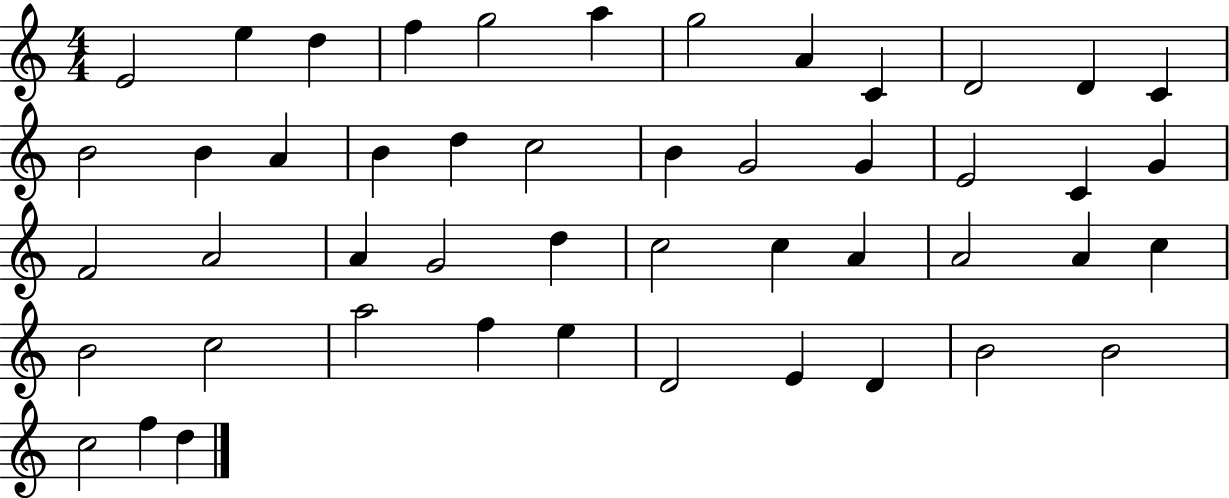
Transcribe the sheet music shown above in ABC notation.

X:1
T:
M:4/4
L:1/8
K:C
E4 e2 d2 | f2 g4 a2 | g4 A2 C2 | D4 D2 C2 |
B4 B2 A2 | B2 d2 c4 | B2 G4 G2 | E4 C2 G2 |
F4 A4 | A2 G4 d2 | c4 c2 A2 | A4 A2 c2 |
B4 c4 | a4 f2 e2 | D4 E2 D2 | B4 B4 |
c4 f2 d2 |]